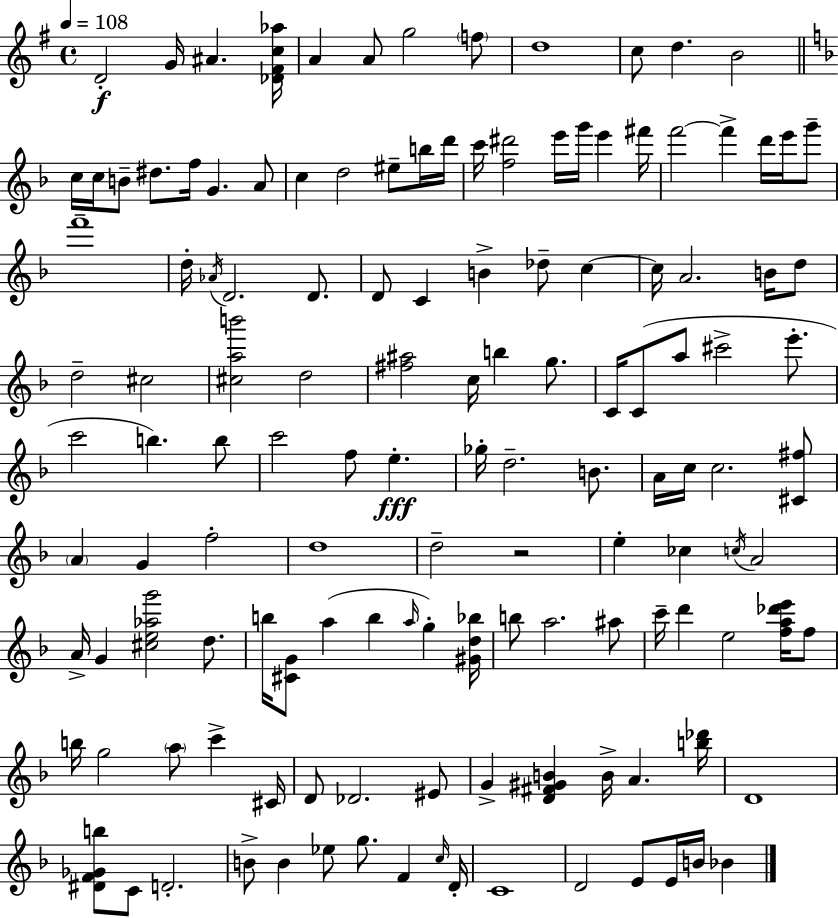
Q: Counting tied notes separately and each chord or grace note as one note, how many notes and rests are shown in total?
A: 134